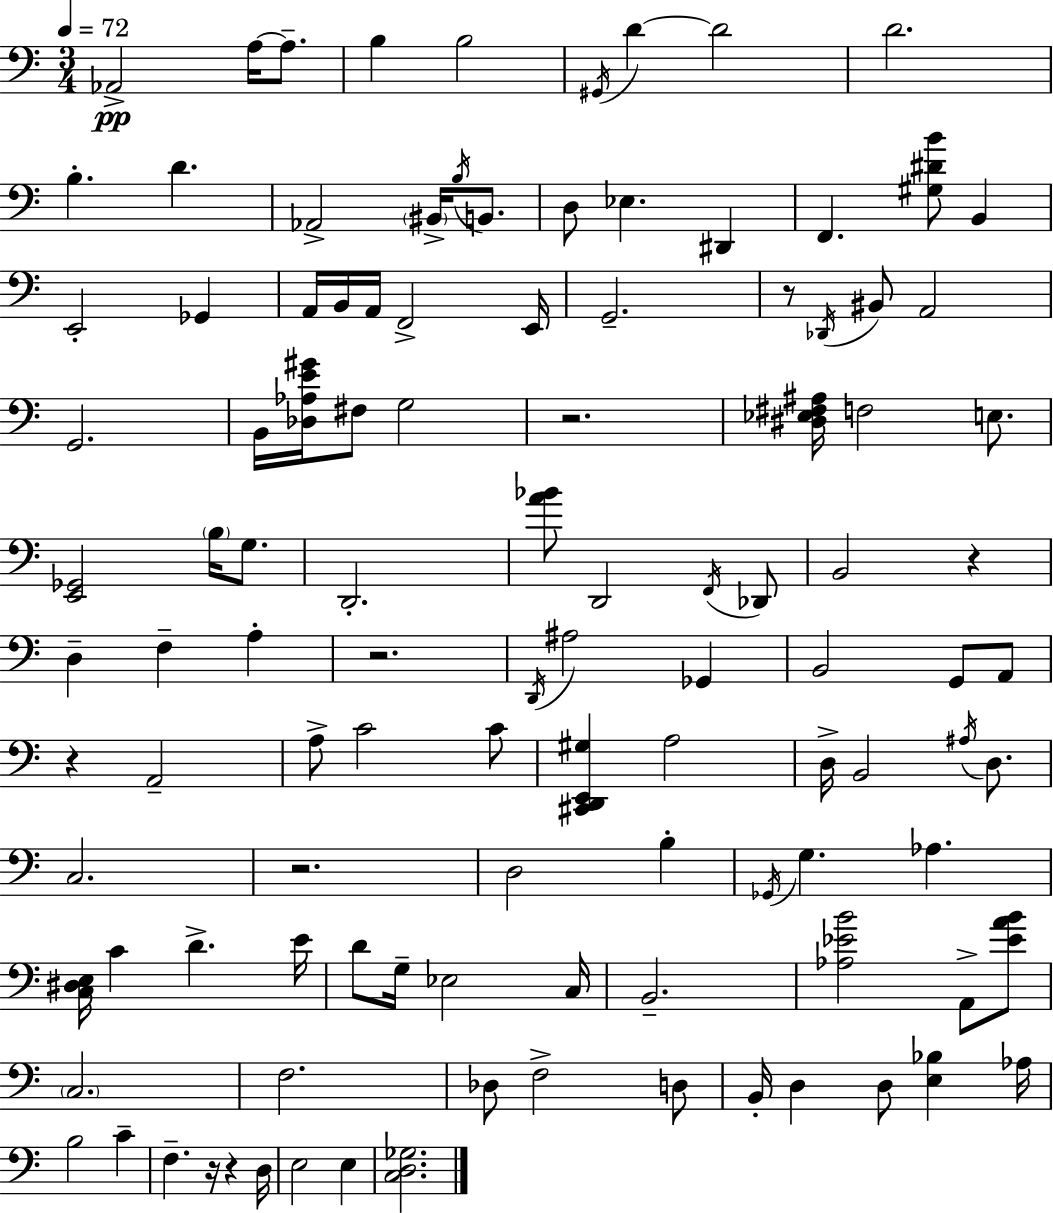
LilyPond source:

{
  \clef bass
  \numericTimeSignature
  \time 3/4
  \key a \minor
  \tempo 4 = 72
  aes,2->\pp a16~ a8.-- | b4 b2 | \acciaccatura { gis,16 } d'4~ d'2 | d'2. | \break b4.-. d'4. | aes,2-> \parenthesize bis,16-> \acciaccatura { b16 } b,8. | d8 ees4. dis,4 | f,4. <gis dis' b'>8 b,4 | \break e,2-. ges,4 | a,16 b,16 a,16 f,2-> e,16 | g,2.-- | r8 \acciaccatura { des,16 } bis,8 a,2 | \break g,2. | b,16 <des aes e' gis'>16 fis8 g2 | r2. | <dis ees fis ais>16 f2 e8. | \break <e, ges,>2 \parenthesize b16 g8. | d,2.-. | <a' bes'>8 d,2 \acciaccatura { f,16 } des,8 | b,2 r4 | \break d4-- f4-- a4-. | r2. | \acciaccatura { d,16 } ais2 ges,4 | b,2 g,8 a,8 | \break r4 a,2-- | a8-> c'2 c'8 | <cis, d, e, gis>4 a2 | d16-> b,2 \acciaccatura { ais16 } d8. | \break c2. | r2. | d2 b4-. | \acciaccatura { ges,16 } g4. aes4. | \break <c dis e>16 c'4 d'4.-> e'16 | d'8 g16-- ees2 c16 | b,2.-- | <aes ees' b'>2 a,8-> <ees' a' b'>8 | \break \parenthesize c2. | f2. | des8 f2-> d8 | b,16-. d4 d8 <e bes>4 aes16 | \break b2 c'4-- | f4.-- r16 r4 d16 | e2 e4 | <c d ges>2. | \break \bar "|."
}